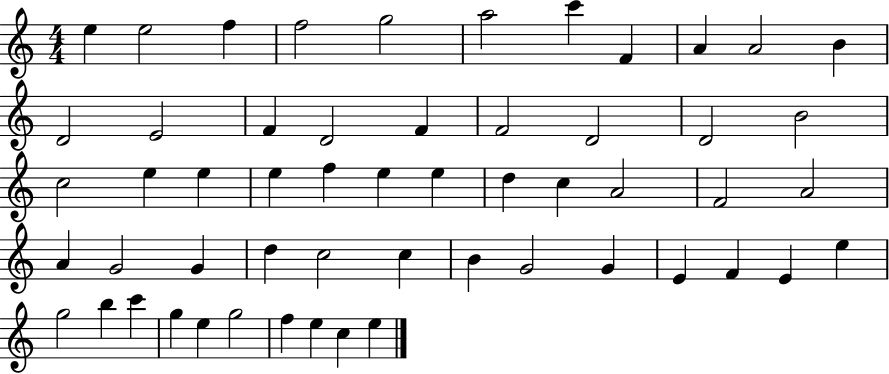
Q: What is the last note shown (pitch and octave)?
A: E5